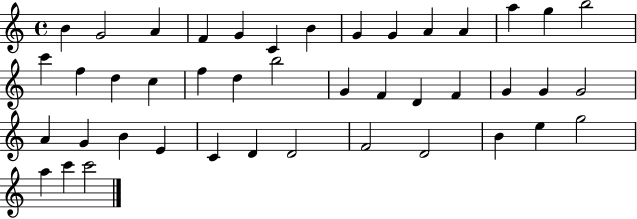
{
  \clef treble
  \time 4/4
  \defaultTimeSignature
  \key c \major
  b'4 g'2 a'4 | f'4 g'4 c'4 b'4 | g'4 g'4 a'4 a'4 | a''4 g''4 b''2 | \break c'''4 f''4 d''4 c''4 | f''4 d''4 b''2 | g'4 f'4 d'4 f'4 | g'4 g'4 g'2 | \break a'4 g'4 b'4 e'4 | c'4 d'4 d'2 | f'2 d'2 | b'4 e''4 g''2 | \break a''4 c'''4 c'''2 | \bar "|."
}